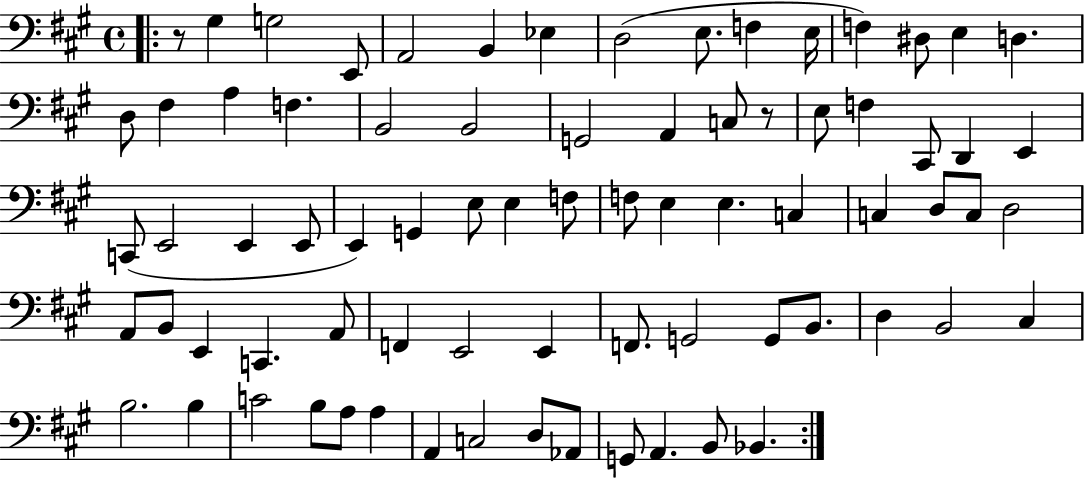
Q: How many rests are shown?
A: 2